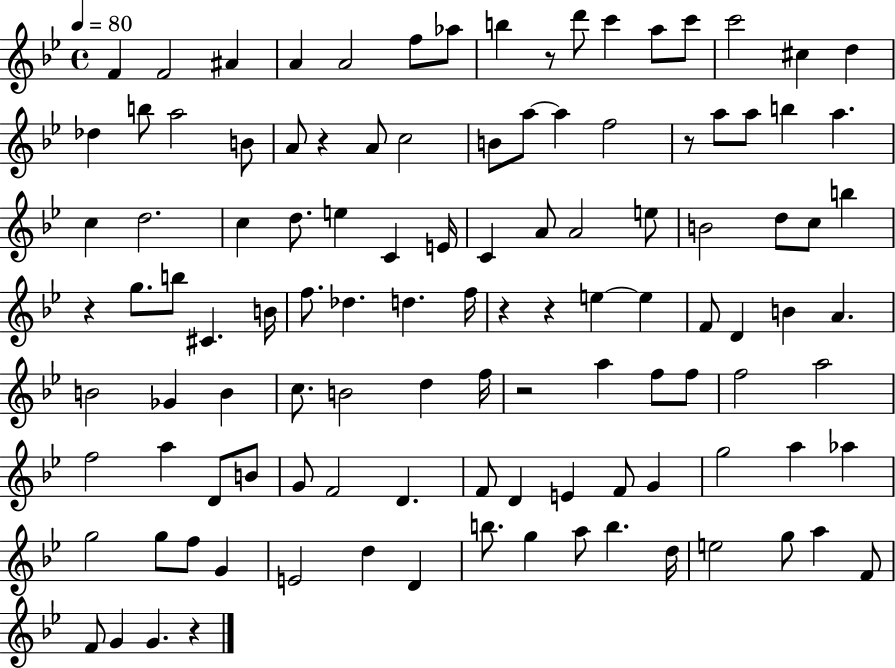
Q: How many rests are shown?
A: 8